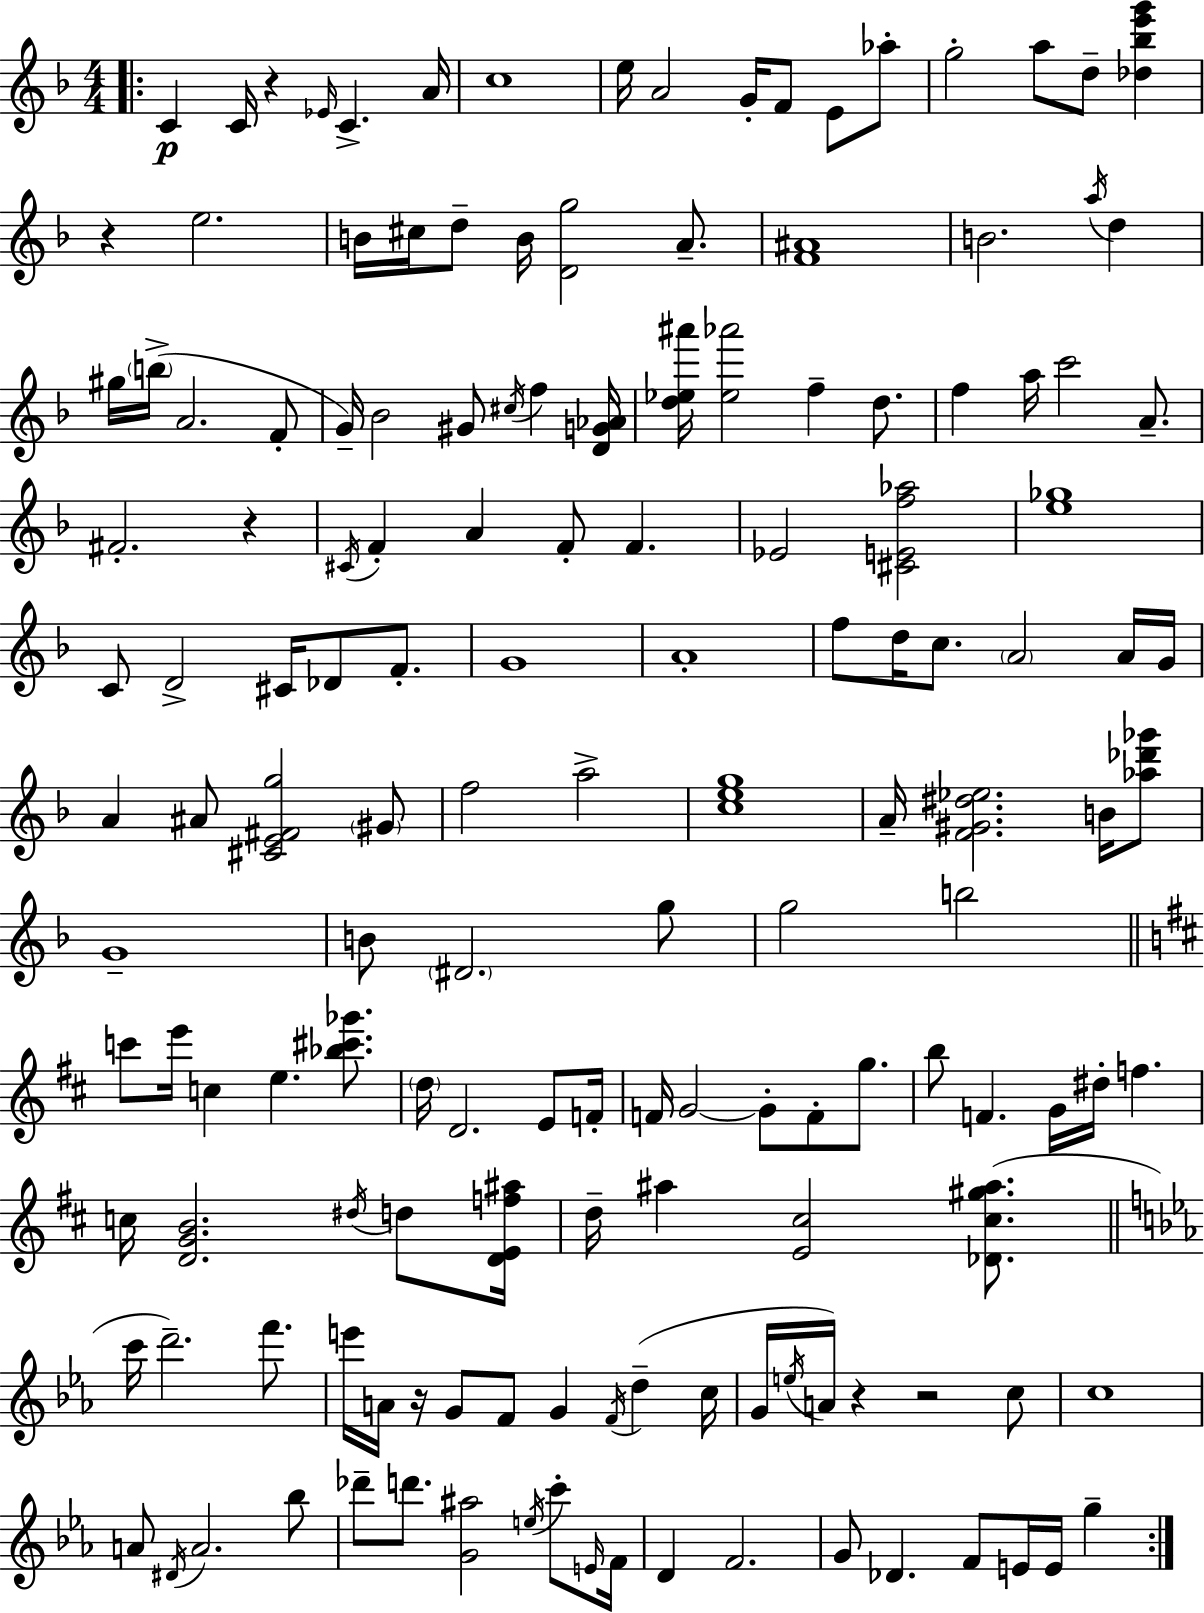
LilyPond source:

{
  \clef treble
  \numericTimeSignature
  \time 4/4
  \key f \major
  \repeat volta 2 { \bar ".|:" c'4\p c'16 r4 \grace { ees'16 } c'4.-> a'16 | c''1 | e''16 a'2 g'16-. f'8 e'8 aes''8-. | g''2-. a''8 d''8-- <des'' bes'' e''' g'''>4 | \break r4 e''2. | b'16 cis''16 d''8-- b'16 <d' g''>2 a'8.-- | <f' ais'>1 | b'2. \acciaccatura { a''16 } d''4 | \break gis''16 \parenthesize b''16->( a'2. f'8-. | g'16--) bes'2 gis'8 \acciaccatura { cis''16 } f''4 <d' g' aes'>16 | <d'' ees'' ais'''>16 <ees'' aes'''>2 f''4-- d''8. | f''4 a''16 c'''2 a'8.-- | \break fis'2.-. r4 | \acciaccatura { cis'16 } f'4-. a'4 f'8-. f'4. | ees'2 <cis' e' f'' aes''>2 | <e'' ges''>1 | \break c'8 d'2-> cis'16 des'8 f'8.-. | g'1 | a'1-. | f''8 d''16 c''8. \parenthesize a'2 a'16 g'16 | \break a'4 ais'8 <cis' e' fis' g''>2 \parenthesize gis'8 | f''2 a''2-> | <c'' e'' g''>1 | a'16-- <f' gis' dis'' ees''>2. b'16 <aes'' des''' ges'''>8 | \break g'1-- | b'8 \parenthesize dis'2. g''8 | g''2 b''2 | \bar "||" \break \key b \minor c'''8 e'''16 c''4 e''4. <bes'' cis''' ges'''>8. | \parenthesize d''16 d'2. e'8 f'16-. | f'16 g'2~ g'8-. f'8-. g''8. | b''8 f'4. g'16 dis''16-. f''4. | \break c''16 <d' g' b'>2. \acciaccatura { dis''16 } d''8 <d' e' f'' ais''>16 | d''16-- ais''4 <e' cis''>2 <des' cis'' gis'' ais''>8.( | \bar "||" \break \key ees \major c'''16 d'''2.--) f'''8. | e'''16 a'16 r16 g'8 f'8 g'4 \acciaccatura { f'16 }( d''4-- c''16 | g'16 \acciaccatura { e''16 } a'16) r4 r2 c''8 | c''1 | \break a'8 \acciaccatura { dis'16 } a'2. bes''8 | des'''8-- d'''8. <g' ais''>2 \acciaccatura { e''16 } c'''8-. \grace { e'16 } f'16 | d'4 f'2. | g'8 des'4. f'8 e'16 e'16 g''4-- | \break }
}